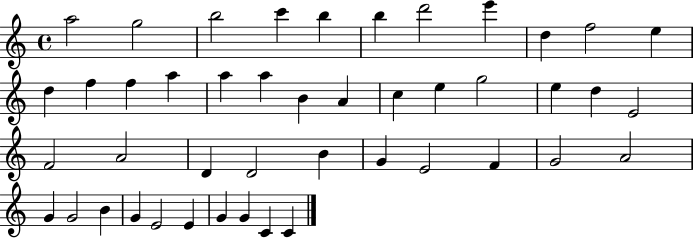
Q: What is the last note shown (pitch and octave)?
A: C4